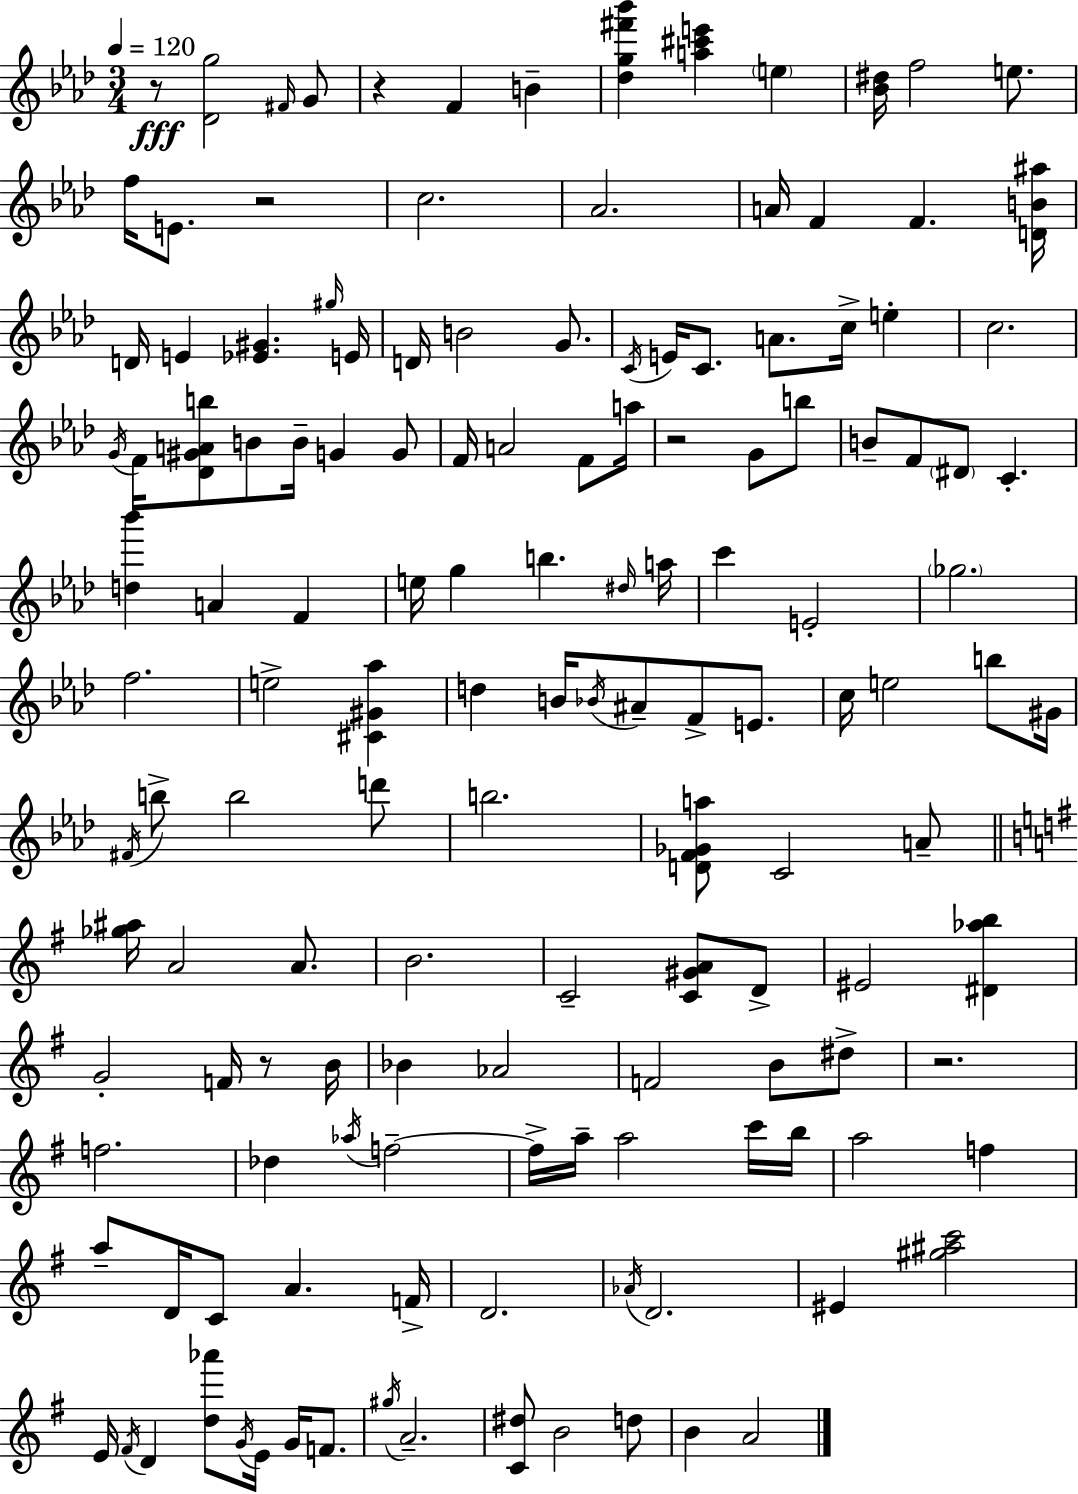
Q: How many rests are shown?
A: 6